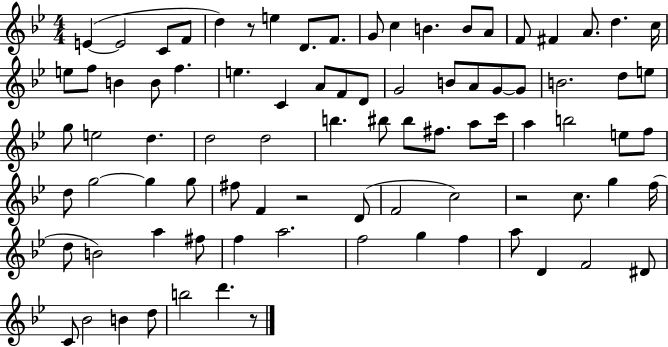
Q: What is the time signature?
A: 4/4